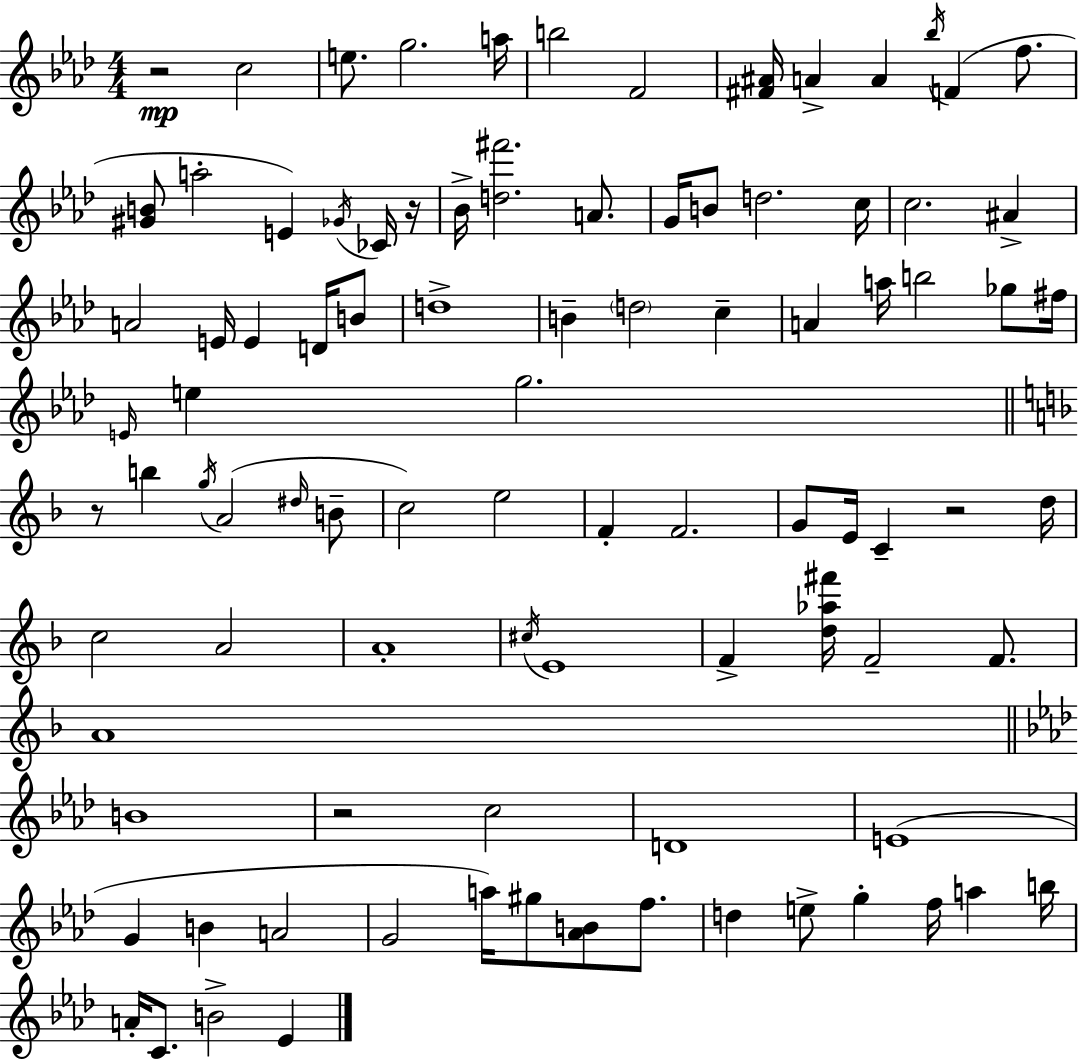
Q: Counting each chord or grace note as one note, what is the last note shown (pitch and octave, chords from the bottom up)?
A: Eb4